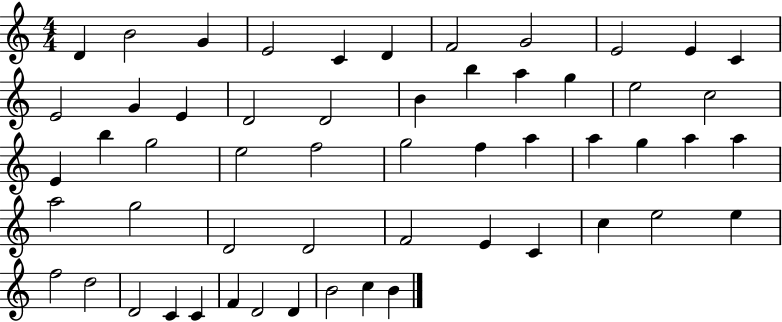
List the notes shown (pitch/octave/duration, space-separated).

D4/q B4/h G4/q E4/h C4/q D4/q F4/h G4/h E4/h E4/q C4/q E4/h G4/q E4/q D4/h D4/h B4/q B5/q A5/q G5/q E5/h C5/h E4/q B5/q G5/h E5/h F5/h G5/h F5/q A5/q A5/q G5/q A5/q A5/q A5/h G5/h D4/h D4/h F4/h E4/q C4/q C5/q E5/h E5/q F5/h D5/h D4/h C4/q C4/q F4/q D4/h D4/q B4/h C5/q B4/q